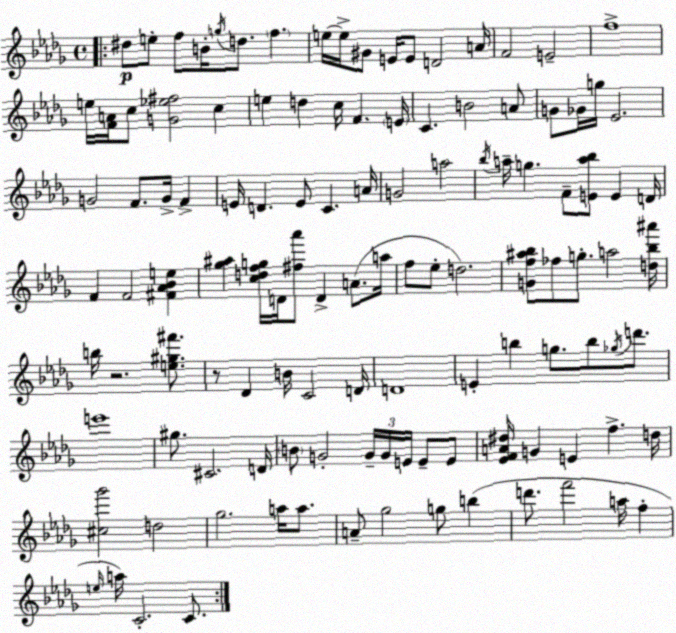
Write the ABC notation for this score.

X:1
T:
M:C
L:1/8
K:Bbm
|: !p!^d .=e f .=B/2 {/=g/2} =d3/2 f3 | =e/2- !accent!=e/2 ^G =E/2 =E =D4 =A/2 | F4 !tenuto!=E4 | !accent!f8 |
=e/2 [F=A]/2 c [=G_e^f]4 c2 | =e2 =d2 c/2 F3 =E/2 | C3 =B4 =A | =G _G/2 =g/2 E6 |
=G4 F3/2 !accent!=G/2 !accent!F2 | =E/2 =D3 =E C3 =A/2 | =G4 =a4 | {/b/2} !tenuto!=a/2 =g3 !tenuto!F [=E=ab] =E2 =D/2 |
F2 F4 [^FAB=e]2 | [g^a]2 [c=df=g]/2 =D/2 [^f_a'] !accent!=D2 (=A3/2 =a/2 | f .e =d6) | [=Gf^ab] _f .=g3/2 =a4 [=db^a']/2 |
=b/2 z6 [=e^g^f']3/2 | z D2 =B/2 C4 =D/2 | =D8 | .=E2 =b2 =g3/2 =b {/_g/2} =d'3/2 |
=e'8 | ^g3/2 ^C6 =D/2 | =B .=G4 (3!tenuto!=G/2 =G/2 =E/2 !tenuto!=E =E | [EF=A^d]/2 =G2 =E2 !accent!f3 =d/2 |
[^cg']4 =d4 | g6 =a/2 =a3/2 | !tenuto!=A g4 =g (=b2 | =d'3/2 f'4 =a/2 .f2 |
{=e/2} =a/2) .C6 C3/2 :|